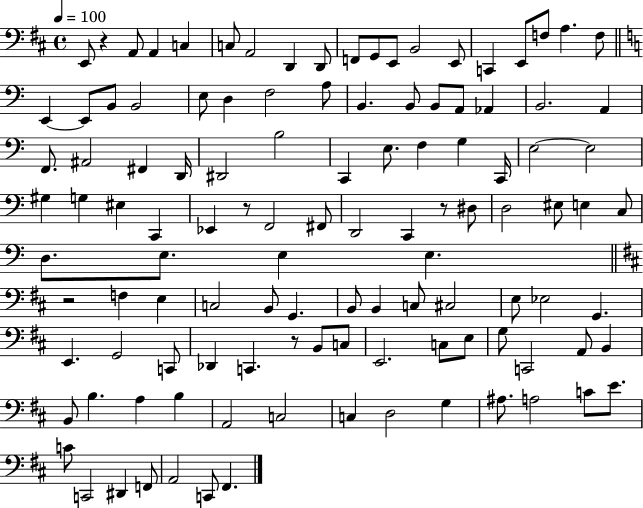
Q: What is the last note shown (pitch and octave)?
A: F#2